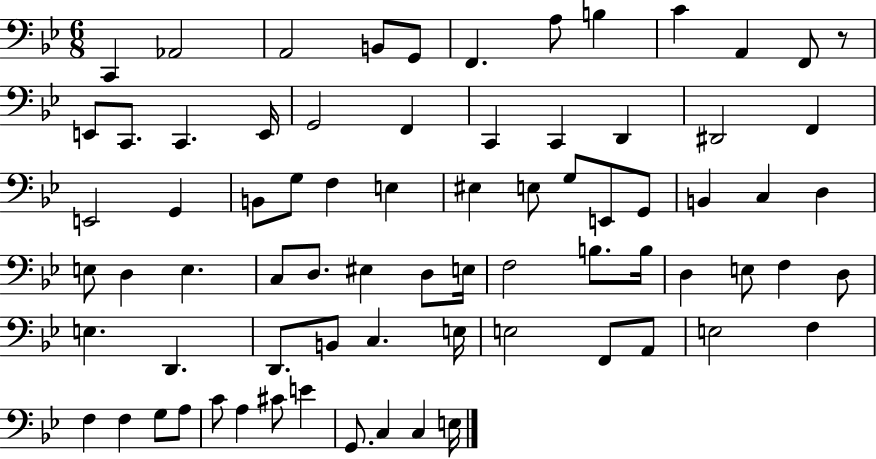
C2/q Ab2/h A2/h B2/e G2/e F2/q. A3/e B3/q C4/q A2/q F2/e R/e E2/e C2/e. C2/q. E2/s G2/h F2/q C2/q C2/q D2/q D#2/h F2/q E2/h G2/q B2/e G3/e F3/q E3/q E#3/q E3/e G3/e E2/e G2/e B2/q C3/q D3/q E3/e D3/q E3/q. C3/e D3/e. E#3/q D3/e E3/s F3/h B3/e. B3/s D3/q E3/e F3/q D3/e E3/q. D2/q. D2/e. B2/e C3/q. E3/s E3/h F2/e A2/e E3/h F3/q F3/q F3/q G3/e A3/e C4/e A3/q C#4/e E4/q G2/e. C3/q C3/q E3/s